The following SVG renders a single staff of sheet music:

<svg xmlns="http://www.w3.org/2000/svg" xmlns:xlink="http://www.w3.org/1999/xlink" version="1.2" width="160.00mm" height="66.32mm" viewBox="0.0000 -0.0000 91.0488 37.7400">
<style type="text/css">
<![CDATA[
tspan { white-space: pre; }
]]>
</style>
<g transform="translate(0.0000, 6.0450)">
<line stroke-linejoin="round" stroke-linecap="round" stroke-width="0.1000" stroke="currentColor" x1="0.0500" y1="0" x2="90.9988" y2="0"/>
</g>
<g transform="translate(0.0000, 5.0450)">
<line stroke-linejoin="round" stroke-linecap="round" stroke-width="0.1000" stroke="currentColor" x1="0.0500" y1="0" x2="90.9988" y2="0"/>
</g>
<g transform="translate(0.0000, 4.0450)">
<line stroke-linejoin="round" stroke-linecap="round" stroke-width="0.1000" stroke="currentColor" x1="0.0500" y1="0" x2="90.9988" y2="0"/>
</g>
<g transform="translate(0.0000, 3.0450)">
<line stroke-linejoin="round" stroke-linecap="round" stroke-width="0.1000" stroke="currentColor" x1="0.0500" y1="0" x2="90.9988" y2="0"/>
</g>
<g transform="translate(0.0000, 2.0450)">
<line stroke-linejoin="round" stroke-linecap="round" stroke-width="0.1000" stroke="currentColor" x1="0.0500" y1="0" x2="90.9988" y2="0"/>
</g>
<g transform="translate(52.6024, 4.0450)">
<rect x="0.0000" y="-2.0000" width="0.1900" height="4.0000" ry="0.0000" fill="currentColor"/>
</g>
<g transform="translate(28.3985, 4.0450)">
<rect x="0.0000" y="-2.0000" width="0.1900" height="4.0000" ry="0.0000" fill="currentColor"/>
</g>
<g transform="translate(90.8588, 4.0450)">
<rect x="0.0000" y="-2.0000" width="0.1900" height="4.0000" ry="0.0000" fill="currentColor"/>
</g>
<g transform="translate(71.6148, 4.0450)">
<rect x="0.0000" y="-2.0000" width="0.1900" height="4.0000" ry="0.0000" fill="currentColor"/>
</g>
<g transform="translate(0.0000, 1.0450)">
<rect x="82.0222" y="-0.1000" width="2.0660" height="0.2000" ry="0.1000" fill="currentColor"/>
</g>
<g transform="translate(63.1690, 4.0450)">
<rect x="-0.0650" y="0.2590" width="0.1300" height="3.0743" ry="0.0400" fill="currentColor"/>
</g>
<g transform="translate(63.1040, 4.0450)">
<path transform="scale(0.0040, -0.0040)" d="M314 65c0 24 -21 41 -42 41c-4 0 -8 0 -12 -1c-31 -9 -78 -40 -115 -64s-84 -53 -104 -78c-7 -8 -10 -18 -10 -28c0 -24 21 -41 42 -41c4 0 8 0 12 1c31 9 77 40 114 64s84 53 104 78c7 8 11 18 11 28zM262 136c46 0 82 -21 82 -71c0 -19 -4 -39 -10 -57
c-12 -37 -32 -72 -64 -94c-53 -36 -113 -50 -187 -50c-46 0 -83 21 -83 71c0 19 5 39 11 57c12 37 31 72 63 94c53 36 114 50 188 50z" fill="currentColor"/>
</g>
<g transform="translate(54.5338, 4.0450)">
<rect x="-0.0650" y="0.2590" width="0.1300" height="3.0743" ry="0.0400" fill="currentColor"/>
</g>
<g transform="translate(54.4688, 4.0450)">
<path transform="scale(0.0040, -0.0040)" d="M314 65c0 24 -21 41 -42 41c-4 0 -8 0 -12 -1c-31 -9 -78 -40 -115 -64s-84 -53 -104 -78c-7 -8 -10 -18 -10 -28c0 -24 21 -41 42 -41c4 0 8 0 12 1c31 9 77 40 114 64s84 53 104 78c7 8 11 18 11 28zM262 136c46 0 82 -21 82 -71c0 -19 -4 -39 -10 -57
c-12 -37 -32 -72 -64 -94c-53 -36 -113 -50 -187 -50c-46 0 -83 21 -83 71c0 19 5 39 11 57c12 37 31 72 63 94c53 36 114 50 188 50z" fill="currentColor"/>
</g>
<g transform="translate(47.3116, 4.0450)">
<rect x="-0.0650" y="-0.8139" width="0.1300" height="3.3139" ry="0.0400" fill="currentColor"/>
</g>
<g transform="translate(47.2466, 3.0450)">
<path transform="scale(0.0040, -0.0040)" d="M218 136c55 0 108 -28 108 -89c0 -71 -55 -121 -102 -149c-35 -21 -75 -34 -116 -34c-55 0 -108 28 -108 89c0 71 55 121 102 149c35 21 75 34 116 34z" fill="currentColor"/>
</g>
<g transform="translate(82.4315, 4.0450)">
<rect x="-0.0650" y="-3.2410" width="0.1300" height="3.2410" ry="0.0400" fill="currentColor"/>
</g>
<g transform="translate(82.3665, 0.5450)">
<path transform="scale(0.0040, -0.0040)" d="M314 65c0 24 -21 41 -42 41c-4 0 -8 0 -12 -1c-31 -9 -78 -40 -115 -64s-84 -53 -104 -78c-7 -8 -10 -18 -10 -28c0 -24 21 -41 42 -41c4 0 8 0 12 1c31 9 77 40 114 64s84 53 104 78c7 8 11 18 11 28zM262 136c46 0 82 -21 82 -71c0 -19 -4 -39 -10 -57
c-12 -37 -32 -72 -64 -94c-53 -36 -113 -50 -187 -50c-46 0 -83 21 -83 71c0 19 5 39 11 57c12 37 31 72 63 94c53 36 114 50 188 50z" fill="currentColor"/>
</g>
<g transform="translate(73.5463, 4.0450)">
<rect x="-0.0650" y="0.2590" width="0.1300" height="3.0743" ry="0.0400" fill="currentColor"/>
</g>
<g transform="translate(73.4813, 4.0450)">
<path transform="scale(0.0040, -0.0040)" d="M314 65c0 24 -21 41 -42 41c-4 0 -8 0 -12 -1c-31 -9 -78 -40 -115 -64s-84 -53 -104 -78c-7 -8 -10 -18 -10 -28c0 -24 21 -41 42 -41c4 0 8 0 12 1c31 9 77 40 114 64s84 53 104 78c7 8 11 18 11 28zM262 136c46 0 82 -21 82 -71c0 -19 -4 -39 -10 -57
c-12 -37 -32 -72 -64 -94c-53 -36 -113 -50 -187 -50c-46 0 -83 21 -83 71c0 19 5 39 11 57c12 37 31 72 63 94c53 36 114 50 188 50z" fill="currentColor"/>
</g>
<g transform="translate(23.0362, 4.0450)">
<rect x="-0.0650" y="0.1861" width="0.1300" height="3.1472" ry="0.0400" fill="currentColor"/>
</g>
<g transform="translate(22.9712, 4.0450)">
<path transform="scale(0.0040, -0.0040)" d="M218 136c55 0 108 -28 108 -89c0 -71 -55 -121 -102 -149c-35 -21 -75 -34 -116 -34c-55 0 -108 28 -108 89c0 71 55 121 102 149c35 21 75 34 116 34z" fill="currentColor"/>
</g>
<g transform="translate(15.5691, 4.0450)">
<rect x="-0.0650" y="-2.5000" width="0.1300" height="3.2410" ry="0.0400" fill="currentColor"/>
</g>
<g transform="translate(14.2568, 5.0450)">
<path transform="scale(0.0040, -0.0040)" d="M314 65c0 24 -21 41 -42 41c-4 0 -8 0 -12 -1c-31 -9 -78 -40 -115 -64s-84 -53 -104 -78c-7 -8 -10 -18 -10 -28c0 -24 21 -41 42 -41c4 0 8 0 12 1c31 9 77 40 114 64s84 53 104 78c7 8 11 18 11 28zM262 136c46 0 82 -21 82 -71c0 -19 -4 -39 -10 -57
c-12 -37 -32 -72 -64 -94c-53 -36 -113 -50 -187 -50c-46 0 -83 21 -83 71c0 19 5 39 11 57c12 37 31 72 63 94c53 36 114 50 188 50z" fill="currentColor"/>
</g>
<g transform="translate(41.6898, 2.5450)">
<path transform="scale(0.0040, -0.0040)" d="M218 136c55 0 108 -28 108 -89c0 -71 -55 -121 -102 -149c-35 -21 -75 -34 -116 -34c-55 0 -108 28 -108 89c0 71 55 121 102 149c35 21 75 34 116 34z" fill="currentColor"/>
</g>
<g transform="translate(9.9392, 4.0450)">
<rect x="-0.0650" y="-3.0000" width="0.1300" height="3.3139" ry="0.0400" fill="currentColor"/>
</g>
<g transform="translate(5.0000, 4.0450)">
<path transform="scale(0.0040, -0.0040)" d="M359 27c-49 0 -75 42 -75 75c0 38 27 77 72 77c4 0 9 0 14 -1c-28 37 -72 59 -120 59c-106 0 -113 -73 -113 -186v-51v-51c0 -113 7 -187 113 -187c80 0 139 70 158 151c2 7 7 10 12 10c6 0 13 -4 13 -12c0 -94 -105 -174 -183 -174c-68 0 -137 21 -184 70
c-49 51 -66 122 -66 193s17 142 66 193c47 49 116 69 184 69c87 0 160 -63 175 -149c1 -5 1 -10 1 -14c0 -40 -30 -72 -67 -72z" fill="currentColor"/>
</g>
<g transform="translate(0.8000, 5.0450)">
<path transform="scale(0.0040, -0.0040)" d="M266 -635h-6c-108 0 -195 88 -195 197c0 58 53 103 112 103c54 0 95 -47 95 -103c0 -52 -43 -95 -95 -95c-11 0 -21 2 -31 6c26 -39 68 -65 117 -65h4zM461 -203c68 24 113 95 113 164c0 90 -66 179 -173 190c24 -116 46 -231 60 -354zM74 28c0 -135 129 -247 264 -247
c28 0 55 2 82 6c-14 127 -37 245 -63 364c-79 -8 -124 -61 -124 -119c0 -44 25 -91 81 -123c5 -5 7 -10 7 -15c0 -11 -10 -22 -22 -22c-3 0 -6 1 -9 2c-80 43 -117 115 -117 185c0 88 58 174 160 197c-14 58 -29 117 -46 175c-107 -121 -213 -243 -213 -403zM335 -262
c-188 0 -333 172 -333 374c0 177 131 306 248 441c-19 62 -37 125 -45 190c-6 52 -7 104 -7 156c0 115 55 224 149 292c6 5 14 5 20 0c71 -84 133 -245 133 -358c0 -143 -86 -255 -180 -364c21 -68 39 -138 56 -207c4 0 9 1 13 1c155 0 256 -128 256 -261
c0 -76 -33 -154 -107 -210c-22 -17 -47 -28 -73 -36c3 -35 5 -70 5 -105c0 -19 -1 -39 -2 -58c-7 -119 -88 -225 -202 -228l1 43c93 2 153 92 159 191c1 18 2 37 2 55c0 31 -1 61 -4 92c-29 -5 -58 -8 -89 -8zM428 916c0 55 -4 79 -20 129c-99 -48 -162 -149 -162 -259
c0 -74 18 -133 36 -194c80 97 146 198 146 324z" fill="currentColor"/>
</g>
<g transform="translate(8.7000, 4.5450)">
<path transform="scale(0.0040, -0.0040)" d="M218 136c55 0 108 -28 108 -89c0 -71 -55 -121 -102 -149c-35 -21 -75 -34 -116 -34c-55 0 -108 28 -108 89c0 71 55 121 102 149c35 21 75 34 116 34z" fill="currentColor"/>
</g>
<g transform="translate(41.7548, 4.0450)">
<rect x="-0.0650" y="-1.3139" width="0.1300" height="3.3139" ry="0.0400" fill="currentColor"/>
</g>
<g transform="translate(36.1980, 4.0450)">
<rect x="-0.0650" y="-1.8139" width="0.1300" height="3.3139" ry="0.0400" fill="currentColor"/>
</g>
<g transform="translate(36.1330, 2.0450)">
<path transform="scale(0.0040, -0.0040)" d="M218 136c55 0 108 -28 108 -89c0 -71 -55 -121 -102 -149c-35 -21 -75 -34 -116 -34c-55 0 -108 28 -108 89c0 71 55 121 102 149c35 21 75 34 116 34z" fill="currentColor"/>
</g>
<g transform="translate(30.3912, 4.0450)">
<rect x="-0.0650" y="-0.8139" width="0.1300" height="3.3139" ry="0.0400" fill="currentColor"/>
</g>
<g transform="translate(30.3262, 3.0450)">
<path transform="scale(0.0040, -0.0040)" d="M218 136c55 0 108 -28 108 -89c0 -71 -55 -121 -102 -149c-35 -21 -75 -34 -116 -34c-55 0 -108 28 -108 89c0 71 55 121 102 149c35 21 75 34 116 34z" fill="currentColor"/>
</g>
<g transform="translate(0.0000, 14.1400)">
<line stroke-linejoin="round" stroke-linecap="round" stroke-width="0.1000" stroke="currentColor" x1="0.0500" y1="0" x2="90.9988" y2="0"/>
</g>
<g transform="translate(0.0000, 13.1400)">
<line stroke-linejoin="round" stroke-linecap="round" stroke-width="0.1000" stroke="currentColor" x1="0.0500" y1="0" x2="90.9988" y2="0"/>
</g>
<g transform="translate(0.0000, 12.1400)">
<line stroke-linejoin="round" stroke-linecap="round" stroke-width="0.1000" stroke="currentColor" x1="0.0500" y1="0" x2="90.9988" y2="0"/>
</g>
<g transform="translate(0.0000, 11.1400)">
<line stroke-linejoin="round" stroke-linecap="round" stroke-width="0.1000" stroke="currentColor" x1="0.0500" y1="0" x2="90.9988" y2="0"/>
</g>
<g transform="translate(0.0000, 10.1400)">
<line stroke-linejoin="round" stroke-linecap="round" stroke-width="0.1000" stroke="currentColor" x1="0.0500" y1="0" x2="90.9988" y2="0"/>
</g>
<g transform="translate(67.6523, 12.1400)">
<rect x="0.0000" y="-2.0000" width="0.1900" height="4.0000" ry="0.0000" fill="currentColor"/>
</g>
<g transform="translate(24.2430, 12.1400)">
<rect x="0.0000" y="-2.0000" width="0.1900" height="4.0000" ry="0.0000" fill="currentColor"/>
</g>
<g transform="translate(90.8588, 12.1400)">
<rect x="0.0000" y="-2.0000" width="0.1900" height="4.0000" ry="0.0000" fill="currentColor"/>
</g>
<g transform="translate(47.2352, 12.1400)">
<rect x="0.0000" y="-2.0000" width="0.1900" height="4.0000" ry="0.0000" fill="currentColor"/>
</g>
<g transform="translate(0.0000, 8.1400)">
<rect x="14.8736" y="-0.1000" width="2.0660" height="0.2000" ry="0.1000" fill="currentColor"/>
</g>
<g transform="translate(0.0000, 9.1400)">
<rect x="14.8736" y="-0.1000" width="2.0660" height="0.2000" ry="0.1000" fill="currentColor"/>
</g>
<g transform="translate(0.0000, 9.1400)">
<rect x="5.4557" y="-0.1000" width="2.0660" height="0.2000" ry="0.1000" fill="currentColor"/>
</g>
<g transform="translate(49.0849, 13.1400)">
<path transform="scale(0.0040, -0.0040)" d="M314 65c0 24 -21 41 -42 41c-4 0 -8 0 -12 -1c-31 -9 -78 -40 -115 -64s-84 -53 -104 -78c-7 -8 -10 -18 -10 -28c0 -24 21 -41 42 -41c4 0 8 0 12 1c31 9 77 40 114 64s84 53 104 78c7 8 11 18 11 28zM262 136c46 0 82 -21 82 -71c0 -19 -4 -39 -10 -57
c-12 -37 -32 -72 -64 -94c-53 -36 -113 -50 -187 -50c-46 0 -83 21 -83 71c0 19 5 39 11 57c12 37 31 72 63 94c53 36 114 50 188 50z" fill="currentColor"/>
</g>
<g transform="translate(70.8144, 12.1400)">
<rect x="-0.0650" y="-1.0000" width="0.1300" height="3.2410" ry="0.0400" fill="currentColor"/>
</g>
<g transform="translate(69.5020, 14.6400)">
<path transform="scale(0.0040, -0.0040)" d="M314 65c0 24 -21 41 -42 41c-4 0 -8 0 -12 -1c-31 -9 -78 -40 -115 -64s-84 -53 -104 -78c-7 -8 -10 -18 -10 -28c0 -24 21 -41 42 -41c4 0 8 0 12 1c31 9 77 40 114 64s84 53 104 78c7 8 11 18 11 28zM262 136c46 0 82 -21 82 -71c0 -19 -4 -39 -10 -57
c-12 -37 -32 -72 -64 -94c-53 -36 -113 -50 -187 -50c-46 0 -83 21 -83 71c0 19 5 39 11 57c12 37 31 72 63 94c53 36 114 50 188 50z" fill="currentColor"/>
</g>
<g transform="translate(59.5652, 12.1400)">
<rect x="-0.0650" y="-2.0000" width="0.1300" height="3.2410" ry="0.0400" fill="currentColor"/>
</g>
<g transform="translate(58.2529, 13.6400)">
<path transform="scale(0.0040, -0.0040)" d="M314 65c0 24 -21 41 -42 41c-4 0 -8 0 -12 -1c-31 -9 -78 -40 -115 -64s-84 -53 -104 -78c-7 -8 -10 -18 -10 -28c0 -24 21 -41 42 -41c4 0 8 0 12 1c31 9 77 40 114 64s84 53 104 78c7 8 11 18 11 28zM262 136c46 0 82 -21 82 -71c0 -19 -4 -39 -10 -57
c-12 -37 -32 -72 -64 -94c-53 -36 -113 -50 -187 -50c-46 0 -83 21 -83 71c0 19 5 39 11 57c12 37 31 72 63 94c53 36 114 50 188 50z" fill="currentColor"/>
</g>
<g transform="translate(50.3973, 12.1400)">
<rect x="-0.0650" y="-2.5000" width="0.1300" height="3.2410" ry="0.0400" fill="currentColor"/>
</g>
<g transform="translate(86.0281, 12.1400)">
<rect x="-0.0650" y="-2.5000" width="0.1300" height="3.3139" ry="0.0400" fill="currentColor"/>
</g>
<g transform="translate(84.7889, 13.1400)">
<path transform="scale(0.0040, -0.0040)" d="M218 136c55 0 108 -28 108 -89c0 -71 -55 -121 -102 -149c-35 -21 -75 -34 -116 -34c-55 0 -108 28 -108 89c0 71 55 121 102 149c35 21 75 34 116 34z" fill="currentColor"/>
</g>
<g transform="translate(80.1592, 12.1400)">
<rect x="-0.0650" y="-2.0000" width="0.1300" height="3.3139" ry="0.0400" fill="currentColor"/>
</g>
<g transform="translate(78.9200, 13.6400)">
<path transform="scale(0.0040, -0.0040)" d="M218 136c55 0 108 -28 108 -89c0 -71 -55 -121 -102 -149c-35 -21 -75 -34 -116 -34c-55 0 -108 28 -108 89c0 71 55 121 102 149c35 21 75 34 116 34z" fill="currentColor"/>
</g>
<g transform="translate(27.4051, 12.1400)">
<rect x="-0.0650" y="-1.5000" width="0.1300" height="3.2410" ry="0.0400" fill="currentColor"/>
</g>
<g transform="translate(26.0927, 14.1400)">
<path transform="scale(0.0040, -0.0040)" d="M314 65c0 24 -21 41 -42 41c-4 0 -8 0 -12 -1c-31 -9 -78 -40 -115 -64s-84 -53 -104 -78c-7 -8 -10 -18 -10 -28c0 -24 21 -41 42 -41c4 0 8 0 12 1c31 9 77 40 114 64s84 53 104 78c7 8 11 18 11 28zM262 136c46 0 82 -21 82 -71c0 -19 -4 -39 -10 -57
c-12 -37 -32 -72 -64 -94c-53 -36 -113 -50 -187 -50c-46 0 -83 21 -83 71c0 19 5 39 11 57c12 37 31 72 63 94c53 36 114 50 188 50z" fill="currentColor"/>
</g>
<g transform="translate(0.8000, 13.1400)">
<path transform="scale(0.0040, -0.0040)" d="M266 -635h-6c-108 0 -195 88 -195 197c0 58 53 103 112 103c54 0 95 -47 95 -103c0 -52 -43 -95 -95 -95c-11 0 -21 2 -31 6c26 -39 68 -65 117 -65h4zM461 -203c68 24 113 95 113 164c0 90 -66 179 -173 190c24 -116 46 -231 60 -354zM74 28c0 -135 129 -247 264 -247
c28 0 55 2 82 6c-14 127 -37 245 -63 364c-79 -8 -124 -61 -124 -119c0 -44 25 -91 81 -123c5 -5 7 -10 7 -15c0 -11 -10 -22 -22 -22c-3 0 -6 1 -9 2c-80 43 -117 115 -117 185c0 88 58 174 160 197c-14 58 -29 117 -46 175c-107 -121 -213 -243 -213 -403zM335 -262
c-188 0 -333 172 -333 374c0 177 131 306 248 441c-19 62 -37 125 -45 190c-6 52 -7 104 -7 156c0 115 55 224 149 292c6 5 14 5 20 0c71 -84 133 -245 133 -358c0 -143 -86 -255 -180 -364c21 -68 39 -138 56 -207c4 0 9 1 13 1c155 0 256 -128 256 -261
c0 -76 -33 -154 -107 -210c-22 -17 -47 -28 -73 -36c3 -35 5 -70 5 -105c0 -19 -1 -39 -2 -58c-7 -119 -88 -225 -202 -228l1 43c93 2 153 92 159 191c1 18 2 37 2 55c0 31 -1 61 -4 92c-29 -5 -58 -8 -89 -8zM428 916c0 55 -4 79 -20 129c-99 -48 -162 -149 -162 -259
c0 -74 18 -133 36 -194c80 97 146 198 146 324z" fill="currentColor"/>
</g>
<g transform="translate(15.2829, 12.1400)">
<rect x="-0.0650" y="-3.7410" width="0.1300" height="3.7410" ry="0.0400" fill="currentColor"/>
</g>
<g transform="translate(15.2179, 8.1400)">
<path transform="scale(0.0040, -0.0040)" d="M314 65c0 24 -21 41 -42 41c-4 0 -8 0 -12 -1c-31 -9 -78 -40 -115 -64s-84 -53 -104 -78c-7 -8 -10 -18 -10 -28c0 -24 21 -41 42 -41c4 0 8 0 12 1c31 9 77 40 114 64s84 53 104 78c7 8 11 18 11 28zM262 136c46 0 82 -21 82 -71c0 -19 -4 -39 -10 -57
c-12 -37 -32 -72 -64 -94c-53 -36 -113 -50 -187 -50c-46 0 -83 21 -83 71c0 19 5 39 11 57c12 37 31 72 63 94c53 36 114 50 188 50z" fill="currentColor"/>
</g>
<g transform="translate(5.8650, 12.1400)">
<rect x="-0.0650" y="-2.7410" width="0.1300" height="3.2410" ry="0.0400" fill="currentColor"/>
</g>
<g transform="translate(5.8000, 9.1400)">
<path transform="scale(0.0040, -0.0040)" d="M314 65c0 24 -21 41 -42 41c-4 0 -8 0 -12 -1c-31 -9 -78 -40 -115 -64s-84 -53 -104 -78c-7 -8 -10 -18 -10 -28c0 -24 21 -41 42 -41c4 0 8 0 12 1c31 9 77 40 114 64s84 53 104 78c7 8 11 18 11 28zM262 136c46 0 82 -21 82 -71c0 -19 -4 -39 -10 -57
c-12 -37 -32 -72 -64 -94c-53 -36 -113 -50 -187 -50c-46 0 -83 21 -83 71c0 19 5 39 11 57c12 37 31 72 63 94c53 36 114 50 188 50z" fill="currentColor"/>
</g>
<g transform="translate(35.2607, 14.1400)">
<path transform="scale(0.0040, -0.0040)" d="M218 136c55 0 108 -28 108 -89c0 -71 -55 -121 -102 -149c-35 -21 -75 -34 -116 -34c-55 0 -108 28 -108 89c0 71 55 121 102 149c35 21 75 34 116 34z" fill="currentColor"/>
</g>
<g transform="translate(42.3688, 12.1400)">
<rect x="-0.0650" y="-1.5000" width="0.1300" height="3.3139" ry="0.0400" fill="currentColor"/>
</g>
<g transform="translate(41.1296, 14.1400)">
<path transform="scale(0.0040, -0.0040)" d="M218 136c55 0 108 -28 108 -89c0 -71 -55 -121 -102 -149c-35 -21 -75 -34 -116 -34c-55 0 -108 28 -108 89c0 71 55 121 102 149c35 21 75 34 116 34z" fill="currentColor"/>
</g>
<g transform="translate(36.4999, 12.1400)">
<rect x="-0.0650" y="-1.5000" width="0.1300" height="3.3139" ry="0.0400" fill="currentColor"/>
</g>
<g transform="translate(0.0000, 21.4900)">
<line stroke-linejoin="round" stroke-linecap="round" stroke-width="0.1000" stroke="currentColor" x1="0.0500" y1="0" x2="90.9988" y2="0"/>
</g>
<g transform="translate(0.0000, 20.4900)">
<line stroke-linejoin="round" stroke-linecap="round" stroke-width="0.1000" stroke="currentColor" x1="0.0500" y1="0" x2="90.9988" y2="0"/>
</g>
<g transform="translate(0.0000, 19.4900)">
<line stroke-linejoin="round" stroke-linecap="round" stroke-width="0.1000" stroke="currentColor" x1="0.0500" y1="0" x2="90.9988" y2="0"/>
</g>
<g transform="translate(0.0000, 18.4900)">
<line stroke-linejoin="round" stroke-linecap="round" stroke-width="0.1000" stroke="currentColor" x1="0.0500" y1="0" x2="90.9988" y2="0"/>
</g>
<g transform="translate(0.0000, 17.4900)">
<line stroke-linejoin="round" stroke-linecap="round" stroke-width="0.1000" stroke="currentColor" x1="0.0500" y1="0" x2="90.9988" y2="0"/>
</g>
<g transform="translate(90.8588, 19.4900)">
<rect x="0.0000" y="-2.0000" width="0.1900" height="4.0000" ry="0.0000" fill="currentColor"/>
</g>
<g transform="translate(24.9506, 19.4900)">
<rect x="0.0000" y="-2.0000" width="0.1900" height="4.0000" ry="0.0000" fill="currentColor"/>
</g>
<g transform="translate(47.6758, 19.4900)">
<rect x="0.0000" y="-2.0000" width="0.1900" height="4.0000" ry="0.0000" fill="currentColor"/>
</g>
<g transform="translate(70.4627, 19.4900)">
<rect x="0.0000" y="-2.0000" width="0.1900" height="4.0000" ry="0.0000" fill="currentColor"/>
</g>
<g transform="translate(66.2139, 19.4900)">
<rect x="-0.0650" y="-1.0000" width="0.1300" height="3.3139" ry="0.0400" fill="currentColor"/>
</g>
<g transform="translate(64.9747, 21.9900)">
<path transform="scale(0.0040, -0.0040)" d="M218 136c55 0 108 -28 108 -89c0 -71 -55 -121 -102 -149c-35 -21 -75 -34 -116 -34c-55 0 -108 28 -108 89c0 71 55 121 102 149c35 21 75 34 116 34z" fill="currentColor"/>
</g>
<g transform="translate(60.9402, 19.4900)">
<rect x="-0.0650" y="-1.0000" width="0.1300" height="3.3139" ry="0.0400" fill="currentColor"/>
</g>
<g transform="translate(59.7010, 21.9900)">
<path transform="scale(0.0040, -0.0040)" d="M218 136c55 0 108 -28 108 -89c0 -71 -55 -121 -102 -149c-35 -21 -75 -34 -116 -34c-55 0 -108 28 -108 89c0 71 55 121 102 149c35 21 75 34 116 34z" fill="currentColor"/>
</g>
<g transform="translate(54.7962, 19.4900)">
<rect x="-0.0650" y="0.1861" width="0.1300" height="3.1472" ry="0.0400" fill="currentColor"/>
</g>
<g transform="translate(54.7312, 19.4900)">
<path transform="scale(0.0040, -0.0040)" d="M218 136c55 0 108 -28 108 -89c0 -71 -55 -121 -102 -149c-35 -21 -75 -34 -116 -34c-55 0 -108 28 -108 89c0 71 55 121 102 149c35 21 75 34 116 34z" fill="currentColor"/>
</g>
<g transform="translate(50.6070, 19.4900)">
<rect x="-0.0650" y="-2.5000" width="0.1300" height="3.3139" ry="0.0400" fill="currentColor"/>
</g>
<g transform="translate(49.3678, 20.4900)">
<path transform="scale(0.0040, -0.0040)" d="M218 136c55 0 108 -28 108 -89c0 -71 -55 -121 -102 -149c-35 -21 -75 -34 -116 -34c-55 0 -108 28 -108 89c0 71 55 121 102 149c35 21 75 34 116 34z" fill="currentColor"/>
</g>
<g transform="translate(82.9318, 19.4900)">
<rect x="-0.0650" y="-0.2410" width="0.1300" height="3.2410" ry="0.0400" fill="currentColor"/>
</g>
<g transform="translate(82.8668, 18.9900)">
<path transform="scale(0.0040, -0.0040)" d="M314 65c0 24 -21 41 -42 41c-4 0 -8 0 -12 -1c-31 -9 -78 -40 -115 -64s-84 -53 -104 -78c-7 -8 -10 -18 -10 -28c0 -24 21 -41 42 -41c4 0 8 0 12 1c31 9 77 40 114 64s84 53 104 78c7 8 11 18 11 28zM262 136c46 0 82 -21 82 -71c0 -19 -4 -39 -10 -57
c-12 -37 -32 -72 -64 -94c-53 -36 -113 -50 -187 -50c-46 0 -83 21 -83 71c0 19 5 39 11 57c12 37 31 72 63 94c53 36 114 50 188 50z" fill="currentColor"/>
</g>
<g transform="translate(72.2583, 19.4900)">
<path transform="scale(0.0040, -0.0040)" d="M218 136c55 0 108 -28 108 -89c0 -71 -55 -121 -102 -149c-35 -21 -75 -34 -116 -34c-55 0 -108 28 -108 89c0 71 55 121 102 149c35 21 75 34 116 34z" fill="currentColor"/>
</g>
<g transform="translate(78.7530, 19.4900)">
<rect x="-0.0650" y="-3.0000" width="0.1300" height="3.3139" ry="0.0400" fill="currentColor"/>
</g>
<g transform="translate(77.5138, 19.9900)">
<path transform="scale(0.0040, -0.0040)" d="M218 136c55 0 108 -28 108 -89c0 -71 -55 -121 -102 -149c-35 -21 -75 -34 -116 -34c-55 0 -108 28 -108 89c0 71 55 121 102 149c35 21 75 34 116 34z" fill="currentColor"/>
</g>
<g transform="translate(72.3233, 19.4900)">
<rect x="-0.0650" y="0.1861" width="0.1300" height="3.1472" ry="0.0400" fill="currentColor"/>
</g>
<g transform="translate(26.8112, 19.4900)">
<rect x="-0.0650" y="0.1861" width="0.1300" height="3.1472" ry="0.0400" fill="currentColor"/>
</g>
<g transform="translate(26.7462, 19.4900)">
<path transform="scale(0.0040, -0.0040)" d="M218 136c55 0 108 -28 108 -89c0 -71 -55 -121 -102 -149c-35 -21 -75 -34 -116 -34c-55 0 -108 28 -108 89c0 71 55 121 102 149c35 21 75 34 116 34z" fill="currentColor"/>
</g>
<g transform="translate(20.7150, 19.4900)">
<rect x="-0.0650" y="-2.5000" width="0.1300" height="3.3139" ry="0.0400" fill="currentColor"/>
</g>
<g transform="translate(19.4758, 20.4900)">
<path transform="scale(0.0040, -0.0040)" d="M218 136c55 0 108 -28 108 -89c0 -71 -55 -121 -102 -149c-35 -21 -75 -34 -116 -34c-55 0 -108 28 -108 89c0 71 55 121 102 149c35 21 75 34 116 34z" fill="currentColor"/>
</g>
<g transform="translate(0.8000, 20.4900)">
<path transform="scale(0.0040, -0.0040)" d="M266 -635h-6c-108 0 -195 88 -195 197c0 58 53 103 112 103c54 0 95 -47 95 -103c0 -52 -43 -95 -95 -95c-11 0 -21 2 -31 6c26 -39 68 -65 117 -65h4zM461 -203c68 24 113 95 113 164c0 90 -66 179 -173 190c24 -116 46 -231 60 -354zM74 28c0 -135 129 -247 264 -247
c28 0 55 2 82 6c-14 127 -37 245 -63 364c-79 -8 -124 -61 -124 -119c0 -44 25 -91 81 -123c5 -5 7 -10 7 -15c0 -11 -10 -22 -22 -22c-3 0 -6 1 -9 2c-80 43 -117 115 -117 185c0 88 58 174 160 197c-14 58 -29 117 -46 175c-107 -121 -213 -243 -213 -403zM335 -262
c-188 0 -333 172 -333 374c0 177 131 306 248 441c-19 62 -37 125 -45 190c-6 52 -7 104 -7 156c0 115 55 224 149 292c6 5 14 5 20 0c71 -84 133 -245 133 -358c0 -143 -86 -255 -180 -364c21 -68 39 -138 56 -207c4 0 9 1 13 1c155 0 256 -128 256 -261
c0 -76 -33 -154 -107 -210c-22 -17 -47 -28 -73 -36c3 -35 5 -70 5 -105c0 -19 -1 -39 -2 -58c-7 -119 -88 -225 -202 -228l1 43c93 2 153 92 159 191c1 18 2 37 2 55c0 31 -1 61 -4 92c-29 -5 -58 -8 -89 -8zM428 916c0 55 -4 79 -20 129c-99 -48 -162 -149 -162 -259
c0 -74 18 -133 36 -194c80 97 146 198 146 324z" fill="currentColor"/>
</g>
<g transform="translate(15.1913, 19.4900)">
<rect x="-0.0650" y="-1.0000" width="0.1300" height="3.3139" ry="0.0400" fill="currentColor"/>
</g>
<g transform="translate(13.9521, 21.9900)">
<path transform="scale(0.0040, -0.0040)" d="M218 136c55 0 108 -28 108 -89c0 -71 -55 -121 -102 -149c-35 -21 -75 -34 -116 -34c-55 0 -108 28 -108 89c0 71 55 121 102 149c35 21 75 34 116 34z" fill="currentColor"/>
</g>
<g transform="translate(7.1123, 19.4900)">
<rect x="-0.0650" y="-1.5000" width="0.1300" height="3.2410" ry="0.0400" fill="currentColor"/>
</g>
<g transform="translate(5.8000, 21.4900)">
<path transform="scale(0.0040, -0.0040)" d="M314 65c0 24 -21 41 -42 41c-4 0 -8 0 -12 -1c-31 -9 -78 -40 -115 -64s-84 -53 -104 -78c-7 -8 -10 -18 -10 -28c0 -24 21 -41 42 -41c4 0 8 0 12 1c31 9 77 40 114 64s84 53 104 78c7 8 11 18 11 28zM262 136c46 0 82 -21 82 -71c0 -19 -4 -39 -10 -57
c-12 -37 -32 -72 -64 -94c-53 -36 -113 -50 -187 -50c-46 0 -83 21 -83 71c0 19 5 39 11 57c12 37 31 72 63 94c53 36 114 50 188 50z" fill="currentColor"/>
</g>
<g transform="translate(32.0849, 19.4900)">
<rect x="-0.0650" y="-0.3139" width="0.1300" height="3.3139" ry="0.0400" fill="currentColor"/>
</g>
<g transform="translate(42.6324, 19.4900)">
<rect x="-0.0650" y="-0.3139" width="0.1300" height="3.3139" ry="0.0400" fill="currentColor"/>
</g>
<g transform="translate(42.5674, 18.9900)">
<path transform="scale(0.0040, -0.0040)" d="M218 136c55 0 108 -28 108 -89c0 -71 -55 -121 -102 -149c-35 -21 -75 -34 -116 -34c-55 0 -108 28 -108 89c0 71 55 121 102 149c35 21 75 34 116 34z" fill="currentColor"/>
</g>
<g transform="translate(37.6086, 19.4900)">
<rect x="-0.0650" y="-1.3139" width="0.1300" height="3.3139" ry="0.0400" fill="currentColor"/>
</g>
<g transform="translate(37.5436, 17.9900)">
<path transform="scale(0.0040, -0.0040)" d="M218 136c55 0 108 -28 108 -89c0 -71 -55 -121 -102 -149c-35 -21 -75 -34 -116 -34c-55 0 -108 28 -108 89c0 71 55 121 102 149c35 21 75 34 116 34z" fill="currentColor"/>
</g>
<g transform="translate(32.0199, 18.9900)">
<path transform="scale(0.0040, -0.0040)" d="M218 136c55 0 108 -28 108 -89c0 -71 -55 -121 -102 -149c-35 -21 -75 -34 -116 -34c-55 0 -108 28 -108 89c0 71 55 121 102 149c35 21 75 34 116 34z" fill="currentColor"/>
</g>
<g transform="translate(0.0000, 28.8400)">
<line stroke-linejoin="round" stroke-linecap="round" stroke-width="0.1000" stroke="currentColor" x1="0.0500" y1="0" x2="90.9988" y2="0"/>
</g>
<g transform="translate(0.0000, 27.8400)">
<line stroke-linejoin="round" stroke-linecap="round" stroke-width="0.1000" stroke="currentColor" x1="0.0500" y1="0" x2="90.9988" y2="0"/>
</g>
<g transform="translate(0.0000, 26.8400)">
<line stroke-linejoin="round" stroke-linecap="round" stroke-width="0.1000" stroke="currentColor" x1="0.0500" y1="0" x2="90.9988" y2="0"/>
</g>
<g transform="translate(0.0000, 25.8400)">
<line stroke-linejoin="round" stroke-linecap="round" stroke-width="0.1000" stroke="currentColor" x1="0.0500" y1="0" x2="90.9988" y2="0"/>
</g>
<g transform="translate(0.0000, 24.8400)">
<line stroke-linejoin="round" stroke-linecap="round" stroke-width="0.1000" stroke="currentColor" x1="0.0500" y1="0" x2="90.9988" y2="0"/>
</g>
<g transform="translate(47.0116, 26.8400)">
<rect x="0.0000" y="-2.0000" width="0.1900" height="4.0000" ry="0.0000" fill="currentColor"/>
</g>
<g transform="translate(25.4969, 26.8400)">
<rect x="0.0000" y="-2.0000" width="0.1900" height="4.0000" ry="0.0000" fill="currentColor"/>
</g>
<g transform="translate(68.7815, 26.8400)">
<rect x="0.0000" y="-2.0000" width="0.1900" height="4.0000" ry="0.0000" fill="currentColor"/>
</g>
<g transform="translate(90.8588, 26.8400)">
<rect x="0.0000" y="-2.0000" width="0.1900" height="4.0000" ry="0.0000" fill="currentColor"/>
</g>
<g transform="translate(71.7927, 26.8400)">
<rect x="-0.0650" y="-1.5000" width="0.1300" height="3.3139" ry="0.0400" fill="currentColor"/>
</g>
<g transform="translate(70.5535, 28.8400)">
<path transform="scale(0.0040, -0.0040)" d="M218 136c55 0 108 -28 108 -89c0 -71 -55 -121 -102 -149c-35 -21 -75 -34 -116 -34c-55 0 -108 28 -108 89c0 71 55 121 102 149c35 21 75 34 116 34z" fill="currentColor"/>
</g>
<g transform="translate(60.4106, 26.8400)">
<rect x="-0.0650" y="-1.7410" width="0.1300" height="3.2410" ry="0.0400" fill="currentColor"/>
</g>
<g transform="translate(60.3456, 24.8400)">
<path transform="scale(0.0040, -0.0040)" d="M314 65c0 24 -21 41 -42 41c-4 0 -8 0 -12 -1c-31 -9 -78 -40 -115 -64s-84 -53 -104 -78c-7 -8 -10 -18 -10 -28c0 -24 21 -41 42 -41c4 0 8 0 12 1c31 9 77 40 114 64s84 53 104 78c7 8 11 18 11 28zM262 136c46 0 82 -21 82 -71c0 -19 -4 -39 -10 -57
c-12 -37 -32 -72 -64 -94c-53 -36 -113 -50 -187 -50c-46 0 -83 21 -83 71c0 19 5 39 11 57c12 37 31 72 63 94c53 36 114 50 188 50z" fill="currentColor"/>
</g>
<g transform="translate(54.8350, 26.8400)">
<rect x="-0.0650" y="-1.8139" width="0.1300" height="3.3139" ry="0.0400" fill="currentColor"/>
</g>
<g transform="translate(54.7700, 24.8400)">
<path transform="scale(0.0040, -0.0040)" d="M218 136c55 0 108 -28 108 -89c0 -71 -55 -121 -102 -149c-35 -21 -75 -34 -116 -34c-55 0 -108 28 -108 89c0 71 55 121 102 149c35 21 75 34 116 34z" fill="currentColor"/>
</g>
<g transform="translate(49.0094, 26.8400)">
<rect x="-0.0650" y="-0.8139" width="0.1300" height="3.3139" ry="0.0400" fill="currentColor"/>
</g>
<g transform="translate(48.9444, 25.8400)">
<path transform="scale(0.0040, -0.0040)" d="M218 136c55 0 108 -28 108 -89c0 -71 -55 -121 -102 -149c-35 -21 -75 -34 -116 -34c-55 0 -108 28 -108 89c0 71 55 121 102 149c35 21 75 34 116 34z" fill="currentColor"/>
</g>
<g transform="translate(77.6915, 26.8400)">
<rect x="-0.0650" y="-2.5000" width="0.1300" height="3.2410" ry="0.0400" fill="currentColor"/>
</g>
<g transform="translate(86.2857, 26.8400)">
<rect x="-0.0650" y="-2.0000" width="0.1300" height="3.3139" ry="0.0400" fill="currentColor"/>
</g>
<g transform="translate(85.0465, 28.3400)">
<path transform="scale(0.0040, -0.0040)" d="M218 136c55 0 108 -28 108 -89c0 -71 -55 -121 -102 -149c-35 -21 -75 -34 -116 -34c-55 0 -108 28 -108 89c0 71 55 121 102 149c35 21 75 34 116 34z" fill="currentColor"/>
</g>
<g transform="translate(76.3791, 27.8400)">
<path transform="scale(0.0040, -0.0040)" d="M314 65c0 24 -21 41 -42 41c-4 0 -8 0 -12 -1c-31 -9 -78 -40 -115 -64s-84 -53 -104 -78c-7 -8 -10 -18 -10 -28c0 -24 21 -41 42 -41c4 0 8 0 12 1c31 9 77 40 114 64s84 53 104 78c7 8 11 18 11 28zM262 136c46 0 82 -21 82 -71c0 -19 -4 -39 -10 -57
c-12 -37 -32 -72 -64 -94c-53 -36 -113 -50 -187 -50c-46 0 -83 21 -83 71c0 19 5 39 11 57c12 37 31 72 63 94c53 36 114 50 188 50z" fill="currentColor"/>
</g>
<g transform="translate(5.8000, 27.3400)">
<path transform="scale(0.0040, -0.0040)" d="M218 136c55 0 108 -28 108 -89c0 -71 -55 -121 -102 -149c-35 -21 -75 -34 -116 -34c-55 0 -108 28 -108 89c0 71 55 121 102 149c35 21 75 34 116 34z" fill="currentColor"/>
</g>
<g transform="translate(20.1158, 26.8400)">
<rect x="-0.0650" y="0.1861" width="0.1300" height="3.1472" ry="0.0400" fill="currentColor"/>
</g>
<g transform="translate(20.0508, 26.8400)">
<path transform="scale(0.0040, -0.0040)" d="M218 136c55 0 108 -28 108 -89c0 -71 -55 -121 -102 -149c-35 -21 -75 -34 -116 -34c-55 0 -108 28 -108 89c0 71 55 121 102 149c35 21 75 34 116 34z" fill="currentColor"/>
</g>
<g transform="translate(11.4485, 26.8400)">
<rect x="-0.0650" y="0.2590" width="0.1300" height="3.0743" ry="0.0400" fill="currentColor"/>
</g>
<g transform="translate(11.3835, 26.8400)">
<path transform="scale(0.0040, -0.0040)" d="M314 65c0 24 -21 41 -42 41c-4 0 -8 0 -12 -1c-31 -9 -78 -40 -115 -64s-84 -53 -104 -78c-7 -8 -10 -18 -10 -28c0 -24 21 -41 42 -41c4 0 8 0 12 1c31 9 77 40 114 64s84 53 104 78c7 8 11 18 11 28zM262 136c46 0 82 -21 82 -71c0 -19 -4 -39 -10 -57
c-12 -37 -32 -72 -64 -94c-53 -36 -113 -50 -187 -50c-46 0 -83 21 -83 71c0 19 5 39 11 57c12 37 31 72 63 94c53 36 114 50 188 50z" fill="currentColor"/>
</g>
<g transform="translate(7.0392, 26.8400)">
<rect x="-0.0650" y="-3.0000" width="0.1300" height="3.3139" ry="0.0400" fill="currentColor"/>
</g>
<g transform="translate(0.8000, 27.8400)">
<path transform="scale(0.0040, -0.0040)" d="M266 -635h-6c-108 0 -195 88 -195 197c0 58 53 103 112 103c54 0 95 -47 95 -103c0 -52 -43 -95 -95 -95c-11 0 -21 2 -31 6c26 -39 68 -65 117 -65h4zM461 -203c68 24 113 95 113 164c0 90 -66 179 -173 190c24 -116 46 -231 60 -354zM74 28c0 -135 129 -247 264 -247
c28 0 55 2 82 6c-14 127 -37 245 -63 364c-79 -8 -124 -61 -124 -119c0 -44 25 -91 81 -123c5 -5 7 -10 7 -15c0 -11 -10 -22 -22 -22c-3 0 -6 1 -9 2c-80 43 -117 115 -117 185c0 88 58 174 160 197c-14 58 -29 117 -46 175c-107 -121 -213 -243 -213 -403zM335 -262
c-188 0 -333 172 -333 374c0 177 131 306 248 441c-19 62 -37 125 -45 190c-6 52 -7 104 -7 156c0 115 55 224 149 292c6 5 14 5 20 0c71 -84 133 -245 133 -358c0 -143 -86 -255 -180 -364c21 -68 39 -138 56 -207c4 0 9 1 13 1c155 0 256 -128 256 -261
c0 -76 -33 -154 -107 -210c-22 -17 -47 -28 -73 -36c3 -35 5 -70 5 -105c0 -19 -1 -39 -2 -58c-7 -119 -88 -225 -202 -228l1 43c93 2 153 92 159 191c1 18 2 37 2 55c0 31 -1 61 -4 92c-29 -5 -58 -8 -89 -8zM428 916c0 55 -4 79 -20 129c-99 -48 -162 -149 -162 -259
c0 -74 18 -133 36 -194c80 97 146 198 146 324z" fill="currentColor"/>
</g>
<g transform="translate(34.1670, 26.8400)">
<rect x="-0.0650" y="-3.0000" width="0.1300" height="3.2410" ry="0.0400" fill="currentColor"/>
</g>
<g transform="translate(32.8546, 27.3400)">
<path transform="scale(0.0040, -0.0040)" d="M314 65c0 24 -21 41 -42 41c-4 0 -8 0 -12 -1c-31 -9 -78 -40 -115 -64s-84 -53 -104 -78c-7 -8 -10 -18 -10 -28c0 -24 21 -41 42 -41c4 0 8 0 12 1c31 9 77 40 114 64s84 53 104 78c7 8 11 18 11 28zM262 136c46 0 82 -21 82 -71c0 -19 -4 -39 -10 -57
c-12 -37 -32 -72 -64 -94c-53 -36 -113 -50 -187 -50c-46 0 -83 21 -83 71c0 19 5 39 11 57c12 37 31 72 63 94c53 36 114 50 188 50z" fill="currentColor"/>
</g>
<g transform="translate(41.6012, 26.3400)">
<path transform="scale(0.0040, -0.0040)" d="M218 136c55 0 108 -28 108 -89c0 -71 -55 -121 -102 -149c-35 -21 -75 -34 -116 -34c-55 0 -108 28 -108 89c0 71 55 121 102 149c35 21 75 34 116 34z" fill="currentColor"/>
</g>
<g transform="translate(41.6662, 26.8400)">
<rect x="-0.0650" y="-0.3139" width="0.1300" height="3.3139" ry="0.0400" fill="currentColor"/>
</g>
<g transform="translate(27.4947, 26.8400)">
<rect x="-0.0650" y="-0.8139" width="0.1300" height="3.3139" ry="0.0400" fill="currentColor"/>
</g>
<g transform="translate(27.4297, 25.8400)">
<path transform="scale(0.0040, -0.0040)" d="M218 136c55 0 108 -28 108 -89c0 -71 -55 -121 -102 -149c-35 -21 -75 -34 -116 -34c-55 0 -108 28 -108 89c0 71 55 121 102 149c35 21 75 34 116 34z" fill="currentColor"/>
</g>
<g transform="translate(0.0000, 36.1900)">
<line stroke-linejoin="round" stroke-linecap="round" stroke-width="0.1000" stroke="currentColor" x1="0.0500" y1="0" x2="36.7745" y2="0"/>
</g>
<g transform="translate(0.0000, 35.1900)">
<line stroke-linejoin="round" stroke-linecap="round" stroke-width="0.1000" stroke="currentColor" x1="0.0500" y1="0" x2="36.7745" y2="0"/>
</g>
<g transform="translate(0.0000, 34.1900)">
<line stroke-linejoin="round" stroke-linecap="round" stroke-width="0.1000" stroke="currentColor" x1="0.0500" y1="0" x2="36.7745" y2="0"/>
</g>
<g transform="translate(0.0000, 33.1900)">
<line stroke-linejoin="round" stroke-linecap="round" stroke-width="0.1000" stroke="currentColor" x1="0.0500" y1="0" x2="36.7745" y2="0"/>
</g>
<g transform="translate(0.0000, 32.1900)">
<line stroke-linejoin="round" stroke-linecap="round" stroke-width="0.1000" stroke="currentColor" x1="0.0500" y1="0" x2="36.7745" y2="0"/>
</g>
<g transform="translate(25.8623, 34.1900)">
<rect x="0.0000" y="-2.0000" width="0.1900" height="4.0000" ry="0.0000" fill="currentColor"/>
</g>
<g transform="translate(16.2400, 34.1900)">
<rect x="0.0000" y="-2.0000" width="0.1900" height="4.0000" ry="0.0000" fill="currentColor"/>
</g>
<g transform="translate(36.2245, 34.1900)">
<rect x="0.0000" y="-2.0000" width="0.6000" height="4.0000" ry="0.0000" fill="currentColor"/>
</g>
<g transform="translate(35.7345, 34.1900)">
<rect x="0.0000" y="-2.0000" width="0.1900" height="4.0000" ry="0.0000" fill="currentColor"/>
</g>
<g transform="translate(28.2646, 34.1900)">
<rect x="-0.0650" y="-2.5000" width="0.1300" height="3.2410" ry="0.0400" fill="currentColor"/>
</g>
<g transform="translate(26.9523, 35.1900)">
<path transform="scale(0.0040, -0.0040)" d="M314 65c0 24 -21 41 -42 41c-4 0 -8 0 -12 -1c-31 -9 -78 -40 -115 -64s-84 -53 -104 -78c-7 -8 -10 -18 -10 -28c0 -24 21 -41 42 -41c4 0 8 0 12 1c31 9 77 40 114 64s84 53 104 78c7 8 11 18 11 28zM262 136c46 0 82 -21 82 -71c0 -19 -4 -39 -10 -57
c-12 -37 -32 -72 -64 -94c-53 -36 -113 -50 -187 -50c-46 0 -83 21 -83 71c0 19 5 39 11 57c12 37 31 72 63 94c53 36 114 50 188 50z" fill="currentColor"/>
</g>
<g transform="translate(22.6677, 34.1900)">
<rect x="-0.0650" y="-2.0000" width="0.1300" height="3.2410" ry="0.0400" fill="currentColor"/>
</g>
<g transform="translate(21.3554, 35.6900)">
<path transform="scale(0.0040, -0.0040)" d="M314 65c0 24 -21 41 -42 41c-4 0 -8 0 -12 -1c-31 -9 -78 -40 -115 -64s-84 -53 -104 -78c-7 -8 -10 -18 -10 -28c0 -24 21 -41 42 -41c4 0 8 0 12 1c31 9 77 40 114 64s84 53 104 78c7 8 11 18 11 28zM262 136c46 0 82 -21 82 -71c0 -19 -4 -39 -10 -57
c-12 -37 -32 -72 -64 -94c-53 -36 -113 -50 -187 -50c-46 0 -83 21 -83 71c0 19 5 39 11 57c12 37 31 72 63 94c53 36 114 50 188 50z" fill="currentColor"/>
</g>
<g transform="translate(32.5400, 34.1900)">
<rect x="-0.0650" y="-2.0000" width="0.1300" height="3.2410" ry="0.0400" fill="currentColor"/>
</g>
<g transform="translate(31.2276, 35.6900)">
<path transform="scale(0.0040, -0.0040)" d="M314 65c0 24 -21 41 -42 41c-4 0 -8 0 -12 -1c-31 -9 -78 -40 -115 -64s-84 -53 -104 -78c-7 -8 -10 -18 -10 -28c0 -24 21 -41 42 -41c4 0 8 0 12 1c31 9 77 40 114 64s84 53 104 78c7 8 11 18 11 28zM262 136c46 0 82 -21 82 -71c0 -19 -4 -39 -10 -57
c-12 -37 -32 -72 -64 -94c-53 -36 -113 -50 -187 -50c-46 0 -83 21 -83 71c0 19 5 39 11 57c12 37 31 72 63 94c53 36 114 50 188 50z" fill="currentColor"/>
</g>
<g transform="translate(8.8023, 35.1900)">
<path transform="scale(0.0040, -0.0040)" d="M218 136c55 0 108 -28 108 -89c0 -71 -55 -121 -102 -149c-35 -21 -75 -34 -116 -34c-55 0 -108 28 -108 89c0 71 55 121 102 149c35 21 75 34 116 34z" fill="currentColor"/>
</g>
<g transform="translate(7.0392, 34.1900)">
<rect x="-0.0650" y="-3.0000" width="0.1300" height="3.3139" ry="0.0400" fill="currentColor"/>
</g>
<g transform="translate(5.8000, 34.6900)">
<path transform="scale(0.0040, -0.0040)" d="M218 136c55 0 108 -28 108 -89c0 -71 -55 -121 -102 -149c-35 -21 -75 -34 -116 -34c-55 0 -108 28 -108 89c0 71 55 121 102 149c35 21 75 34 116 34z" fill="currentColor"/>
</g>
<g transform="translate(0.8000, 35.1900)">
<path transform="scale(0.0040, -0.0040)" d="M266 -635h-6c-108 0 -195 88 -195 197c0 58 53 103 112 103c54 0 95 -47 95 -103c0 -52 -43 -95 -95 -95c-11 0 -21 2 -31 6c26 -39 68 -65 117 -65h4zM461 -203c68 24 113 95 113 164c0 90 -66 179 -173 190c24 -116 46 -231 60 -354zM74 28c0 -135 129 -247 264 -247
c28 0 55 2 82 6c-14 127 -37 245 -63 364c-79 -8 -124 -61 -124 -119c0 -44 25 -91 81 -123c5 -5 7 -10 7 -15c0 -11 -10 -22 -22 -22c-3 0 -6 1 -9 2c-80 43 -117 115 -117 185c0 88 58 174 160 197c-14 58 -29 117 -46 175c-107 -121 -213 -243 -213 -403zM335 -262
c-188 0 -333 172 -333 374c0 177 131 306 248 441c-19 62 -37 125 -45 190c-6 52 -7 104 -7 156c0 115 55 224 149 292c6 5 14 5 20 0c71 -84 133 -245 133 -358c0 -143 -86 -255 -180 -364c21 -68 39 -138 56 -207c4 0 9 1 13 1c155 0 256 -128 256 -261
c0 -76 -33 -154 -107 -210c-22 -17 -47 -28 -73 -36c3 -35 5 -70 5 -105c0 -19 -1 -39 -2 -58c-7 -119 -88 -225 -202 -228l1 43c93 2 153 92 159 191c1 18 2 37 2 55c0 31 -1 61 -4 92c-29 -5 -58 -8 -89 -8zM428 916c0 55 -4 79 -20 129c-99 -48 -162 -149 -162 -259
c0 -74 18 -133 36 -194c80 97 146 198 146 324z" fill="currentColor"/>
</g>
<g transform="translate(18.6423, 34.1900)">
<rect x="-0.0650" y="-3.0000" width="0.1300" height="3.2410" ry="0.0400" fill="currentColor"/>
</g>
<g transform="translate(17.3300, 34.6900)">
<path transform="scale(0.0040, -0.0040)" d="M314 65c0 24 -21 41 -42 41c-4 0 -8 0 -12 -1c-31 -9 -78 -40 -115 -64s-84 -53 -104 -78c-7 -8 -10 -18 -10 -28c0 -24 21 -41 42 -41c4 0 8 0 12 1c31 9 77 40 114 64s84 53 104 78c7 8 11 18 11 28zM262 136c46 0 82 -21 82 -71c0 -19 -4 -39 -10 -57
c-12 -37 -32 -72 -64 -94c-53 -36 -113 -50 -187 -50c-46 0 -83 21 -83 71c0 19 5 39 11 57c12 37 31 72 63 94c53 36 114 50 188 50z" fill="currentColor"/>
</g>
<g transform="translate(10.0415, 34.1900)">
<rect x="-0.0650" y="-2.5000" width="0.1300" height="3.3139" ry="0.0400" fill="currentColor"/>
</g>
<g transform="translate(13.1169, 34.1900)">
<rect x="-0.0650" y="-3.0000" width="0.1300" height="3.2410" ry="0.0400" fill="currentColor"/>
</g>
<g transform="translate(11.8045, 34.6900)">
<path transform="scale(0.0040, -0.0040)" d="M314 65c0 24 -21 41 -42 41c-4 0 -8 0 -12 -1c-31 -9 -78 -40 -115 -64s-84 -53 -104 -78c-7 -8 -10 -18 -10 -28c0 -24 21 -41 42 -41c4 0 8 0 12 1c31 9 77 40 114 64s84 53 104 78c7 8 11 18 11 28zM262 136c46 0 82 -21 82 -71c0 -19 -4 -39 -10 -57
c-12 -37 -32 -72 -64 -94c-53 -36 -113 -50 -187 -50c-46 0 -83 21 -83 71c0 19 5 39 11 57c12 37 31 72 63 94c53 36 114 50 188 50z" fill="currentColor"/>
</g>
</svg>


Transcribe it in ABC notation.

X:1
T:
M:C
L:1/8
K:C
A2 G4 B2 | d2 f2 e2 d2 | B4 B4 | B4 b4 |
a4 c'4 | E4 E2 E2 | G4 F4 | D4 F2 G2 |
E4 D2 G2 | B2 c2 e2 c2 | G2 B2 D2 D2 | B2 A2 c4 |
A2 B4 B2 | d2 A4 c2 | d2 f2 f4 | E2 G4 F2 |
A2 G2 A4 | A4 F4 | G4 F4 |]